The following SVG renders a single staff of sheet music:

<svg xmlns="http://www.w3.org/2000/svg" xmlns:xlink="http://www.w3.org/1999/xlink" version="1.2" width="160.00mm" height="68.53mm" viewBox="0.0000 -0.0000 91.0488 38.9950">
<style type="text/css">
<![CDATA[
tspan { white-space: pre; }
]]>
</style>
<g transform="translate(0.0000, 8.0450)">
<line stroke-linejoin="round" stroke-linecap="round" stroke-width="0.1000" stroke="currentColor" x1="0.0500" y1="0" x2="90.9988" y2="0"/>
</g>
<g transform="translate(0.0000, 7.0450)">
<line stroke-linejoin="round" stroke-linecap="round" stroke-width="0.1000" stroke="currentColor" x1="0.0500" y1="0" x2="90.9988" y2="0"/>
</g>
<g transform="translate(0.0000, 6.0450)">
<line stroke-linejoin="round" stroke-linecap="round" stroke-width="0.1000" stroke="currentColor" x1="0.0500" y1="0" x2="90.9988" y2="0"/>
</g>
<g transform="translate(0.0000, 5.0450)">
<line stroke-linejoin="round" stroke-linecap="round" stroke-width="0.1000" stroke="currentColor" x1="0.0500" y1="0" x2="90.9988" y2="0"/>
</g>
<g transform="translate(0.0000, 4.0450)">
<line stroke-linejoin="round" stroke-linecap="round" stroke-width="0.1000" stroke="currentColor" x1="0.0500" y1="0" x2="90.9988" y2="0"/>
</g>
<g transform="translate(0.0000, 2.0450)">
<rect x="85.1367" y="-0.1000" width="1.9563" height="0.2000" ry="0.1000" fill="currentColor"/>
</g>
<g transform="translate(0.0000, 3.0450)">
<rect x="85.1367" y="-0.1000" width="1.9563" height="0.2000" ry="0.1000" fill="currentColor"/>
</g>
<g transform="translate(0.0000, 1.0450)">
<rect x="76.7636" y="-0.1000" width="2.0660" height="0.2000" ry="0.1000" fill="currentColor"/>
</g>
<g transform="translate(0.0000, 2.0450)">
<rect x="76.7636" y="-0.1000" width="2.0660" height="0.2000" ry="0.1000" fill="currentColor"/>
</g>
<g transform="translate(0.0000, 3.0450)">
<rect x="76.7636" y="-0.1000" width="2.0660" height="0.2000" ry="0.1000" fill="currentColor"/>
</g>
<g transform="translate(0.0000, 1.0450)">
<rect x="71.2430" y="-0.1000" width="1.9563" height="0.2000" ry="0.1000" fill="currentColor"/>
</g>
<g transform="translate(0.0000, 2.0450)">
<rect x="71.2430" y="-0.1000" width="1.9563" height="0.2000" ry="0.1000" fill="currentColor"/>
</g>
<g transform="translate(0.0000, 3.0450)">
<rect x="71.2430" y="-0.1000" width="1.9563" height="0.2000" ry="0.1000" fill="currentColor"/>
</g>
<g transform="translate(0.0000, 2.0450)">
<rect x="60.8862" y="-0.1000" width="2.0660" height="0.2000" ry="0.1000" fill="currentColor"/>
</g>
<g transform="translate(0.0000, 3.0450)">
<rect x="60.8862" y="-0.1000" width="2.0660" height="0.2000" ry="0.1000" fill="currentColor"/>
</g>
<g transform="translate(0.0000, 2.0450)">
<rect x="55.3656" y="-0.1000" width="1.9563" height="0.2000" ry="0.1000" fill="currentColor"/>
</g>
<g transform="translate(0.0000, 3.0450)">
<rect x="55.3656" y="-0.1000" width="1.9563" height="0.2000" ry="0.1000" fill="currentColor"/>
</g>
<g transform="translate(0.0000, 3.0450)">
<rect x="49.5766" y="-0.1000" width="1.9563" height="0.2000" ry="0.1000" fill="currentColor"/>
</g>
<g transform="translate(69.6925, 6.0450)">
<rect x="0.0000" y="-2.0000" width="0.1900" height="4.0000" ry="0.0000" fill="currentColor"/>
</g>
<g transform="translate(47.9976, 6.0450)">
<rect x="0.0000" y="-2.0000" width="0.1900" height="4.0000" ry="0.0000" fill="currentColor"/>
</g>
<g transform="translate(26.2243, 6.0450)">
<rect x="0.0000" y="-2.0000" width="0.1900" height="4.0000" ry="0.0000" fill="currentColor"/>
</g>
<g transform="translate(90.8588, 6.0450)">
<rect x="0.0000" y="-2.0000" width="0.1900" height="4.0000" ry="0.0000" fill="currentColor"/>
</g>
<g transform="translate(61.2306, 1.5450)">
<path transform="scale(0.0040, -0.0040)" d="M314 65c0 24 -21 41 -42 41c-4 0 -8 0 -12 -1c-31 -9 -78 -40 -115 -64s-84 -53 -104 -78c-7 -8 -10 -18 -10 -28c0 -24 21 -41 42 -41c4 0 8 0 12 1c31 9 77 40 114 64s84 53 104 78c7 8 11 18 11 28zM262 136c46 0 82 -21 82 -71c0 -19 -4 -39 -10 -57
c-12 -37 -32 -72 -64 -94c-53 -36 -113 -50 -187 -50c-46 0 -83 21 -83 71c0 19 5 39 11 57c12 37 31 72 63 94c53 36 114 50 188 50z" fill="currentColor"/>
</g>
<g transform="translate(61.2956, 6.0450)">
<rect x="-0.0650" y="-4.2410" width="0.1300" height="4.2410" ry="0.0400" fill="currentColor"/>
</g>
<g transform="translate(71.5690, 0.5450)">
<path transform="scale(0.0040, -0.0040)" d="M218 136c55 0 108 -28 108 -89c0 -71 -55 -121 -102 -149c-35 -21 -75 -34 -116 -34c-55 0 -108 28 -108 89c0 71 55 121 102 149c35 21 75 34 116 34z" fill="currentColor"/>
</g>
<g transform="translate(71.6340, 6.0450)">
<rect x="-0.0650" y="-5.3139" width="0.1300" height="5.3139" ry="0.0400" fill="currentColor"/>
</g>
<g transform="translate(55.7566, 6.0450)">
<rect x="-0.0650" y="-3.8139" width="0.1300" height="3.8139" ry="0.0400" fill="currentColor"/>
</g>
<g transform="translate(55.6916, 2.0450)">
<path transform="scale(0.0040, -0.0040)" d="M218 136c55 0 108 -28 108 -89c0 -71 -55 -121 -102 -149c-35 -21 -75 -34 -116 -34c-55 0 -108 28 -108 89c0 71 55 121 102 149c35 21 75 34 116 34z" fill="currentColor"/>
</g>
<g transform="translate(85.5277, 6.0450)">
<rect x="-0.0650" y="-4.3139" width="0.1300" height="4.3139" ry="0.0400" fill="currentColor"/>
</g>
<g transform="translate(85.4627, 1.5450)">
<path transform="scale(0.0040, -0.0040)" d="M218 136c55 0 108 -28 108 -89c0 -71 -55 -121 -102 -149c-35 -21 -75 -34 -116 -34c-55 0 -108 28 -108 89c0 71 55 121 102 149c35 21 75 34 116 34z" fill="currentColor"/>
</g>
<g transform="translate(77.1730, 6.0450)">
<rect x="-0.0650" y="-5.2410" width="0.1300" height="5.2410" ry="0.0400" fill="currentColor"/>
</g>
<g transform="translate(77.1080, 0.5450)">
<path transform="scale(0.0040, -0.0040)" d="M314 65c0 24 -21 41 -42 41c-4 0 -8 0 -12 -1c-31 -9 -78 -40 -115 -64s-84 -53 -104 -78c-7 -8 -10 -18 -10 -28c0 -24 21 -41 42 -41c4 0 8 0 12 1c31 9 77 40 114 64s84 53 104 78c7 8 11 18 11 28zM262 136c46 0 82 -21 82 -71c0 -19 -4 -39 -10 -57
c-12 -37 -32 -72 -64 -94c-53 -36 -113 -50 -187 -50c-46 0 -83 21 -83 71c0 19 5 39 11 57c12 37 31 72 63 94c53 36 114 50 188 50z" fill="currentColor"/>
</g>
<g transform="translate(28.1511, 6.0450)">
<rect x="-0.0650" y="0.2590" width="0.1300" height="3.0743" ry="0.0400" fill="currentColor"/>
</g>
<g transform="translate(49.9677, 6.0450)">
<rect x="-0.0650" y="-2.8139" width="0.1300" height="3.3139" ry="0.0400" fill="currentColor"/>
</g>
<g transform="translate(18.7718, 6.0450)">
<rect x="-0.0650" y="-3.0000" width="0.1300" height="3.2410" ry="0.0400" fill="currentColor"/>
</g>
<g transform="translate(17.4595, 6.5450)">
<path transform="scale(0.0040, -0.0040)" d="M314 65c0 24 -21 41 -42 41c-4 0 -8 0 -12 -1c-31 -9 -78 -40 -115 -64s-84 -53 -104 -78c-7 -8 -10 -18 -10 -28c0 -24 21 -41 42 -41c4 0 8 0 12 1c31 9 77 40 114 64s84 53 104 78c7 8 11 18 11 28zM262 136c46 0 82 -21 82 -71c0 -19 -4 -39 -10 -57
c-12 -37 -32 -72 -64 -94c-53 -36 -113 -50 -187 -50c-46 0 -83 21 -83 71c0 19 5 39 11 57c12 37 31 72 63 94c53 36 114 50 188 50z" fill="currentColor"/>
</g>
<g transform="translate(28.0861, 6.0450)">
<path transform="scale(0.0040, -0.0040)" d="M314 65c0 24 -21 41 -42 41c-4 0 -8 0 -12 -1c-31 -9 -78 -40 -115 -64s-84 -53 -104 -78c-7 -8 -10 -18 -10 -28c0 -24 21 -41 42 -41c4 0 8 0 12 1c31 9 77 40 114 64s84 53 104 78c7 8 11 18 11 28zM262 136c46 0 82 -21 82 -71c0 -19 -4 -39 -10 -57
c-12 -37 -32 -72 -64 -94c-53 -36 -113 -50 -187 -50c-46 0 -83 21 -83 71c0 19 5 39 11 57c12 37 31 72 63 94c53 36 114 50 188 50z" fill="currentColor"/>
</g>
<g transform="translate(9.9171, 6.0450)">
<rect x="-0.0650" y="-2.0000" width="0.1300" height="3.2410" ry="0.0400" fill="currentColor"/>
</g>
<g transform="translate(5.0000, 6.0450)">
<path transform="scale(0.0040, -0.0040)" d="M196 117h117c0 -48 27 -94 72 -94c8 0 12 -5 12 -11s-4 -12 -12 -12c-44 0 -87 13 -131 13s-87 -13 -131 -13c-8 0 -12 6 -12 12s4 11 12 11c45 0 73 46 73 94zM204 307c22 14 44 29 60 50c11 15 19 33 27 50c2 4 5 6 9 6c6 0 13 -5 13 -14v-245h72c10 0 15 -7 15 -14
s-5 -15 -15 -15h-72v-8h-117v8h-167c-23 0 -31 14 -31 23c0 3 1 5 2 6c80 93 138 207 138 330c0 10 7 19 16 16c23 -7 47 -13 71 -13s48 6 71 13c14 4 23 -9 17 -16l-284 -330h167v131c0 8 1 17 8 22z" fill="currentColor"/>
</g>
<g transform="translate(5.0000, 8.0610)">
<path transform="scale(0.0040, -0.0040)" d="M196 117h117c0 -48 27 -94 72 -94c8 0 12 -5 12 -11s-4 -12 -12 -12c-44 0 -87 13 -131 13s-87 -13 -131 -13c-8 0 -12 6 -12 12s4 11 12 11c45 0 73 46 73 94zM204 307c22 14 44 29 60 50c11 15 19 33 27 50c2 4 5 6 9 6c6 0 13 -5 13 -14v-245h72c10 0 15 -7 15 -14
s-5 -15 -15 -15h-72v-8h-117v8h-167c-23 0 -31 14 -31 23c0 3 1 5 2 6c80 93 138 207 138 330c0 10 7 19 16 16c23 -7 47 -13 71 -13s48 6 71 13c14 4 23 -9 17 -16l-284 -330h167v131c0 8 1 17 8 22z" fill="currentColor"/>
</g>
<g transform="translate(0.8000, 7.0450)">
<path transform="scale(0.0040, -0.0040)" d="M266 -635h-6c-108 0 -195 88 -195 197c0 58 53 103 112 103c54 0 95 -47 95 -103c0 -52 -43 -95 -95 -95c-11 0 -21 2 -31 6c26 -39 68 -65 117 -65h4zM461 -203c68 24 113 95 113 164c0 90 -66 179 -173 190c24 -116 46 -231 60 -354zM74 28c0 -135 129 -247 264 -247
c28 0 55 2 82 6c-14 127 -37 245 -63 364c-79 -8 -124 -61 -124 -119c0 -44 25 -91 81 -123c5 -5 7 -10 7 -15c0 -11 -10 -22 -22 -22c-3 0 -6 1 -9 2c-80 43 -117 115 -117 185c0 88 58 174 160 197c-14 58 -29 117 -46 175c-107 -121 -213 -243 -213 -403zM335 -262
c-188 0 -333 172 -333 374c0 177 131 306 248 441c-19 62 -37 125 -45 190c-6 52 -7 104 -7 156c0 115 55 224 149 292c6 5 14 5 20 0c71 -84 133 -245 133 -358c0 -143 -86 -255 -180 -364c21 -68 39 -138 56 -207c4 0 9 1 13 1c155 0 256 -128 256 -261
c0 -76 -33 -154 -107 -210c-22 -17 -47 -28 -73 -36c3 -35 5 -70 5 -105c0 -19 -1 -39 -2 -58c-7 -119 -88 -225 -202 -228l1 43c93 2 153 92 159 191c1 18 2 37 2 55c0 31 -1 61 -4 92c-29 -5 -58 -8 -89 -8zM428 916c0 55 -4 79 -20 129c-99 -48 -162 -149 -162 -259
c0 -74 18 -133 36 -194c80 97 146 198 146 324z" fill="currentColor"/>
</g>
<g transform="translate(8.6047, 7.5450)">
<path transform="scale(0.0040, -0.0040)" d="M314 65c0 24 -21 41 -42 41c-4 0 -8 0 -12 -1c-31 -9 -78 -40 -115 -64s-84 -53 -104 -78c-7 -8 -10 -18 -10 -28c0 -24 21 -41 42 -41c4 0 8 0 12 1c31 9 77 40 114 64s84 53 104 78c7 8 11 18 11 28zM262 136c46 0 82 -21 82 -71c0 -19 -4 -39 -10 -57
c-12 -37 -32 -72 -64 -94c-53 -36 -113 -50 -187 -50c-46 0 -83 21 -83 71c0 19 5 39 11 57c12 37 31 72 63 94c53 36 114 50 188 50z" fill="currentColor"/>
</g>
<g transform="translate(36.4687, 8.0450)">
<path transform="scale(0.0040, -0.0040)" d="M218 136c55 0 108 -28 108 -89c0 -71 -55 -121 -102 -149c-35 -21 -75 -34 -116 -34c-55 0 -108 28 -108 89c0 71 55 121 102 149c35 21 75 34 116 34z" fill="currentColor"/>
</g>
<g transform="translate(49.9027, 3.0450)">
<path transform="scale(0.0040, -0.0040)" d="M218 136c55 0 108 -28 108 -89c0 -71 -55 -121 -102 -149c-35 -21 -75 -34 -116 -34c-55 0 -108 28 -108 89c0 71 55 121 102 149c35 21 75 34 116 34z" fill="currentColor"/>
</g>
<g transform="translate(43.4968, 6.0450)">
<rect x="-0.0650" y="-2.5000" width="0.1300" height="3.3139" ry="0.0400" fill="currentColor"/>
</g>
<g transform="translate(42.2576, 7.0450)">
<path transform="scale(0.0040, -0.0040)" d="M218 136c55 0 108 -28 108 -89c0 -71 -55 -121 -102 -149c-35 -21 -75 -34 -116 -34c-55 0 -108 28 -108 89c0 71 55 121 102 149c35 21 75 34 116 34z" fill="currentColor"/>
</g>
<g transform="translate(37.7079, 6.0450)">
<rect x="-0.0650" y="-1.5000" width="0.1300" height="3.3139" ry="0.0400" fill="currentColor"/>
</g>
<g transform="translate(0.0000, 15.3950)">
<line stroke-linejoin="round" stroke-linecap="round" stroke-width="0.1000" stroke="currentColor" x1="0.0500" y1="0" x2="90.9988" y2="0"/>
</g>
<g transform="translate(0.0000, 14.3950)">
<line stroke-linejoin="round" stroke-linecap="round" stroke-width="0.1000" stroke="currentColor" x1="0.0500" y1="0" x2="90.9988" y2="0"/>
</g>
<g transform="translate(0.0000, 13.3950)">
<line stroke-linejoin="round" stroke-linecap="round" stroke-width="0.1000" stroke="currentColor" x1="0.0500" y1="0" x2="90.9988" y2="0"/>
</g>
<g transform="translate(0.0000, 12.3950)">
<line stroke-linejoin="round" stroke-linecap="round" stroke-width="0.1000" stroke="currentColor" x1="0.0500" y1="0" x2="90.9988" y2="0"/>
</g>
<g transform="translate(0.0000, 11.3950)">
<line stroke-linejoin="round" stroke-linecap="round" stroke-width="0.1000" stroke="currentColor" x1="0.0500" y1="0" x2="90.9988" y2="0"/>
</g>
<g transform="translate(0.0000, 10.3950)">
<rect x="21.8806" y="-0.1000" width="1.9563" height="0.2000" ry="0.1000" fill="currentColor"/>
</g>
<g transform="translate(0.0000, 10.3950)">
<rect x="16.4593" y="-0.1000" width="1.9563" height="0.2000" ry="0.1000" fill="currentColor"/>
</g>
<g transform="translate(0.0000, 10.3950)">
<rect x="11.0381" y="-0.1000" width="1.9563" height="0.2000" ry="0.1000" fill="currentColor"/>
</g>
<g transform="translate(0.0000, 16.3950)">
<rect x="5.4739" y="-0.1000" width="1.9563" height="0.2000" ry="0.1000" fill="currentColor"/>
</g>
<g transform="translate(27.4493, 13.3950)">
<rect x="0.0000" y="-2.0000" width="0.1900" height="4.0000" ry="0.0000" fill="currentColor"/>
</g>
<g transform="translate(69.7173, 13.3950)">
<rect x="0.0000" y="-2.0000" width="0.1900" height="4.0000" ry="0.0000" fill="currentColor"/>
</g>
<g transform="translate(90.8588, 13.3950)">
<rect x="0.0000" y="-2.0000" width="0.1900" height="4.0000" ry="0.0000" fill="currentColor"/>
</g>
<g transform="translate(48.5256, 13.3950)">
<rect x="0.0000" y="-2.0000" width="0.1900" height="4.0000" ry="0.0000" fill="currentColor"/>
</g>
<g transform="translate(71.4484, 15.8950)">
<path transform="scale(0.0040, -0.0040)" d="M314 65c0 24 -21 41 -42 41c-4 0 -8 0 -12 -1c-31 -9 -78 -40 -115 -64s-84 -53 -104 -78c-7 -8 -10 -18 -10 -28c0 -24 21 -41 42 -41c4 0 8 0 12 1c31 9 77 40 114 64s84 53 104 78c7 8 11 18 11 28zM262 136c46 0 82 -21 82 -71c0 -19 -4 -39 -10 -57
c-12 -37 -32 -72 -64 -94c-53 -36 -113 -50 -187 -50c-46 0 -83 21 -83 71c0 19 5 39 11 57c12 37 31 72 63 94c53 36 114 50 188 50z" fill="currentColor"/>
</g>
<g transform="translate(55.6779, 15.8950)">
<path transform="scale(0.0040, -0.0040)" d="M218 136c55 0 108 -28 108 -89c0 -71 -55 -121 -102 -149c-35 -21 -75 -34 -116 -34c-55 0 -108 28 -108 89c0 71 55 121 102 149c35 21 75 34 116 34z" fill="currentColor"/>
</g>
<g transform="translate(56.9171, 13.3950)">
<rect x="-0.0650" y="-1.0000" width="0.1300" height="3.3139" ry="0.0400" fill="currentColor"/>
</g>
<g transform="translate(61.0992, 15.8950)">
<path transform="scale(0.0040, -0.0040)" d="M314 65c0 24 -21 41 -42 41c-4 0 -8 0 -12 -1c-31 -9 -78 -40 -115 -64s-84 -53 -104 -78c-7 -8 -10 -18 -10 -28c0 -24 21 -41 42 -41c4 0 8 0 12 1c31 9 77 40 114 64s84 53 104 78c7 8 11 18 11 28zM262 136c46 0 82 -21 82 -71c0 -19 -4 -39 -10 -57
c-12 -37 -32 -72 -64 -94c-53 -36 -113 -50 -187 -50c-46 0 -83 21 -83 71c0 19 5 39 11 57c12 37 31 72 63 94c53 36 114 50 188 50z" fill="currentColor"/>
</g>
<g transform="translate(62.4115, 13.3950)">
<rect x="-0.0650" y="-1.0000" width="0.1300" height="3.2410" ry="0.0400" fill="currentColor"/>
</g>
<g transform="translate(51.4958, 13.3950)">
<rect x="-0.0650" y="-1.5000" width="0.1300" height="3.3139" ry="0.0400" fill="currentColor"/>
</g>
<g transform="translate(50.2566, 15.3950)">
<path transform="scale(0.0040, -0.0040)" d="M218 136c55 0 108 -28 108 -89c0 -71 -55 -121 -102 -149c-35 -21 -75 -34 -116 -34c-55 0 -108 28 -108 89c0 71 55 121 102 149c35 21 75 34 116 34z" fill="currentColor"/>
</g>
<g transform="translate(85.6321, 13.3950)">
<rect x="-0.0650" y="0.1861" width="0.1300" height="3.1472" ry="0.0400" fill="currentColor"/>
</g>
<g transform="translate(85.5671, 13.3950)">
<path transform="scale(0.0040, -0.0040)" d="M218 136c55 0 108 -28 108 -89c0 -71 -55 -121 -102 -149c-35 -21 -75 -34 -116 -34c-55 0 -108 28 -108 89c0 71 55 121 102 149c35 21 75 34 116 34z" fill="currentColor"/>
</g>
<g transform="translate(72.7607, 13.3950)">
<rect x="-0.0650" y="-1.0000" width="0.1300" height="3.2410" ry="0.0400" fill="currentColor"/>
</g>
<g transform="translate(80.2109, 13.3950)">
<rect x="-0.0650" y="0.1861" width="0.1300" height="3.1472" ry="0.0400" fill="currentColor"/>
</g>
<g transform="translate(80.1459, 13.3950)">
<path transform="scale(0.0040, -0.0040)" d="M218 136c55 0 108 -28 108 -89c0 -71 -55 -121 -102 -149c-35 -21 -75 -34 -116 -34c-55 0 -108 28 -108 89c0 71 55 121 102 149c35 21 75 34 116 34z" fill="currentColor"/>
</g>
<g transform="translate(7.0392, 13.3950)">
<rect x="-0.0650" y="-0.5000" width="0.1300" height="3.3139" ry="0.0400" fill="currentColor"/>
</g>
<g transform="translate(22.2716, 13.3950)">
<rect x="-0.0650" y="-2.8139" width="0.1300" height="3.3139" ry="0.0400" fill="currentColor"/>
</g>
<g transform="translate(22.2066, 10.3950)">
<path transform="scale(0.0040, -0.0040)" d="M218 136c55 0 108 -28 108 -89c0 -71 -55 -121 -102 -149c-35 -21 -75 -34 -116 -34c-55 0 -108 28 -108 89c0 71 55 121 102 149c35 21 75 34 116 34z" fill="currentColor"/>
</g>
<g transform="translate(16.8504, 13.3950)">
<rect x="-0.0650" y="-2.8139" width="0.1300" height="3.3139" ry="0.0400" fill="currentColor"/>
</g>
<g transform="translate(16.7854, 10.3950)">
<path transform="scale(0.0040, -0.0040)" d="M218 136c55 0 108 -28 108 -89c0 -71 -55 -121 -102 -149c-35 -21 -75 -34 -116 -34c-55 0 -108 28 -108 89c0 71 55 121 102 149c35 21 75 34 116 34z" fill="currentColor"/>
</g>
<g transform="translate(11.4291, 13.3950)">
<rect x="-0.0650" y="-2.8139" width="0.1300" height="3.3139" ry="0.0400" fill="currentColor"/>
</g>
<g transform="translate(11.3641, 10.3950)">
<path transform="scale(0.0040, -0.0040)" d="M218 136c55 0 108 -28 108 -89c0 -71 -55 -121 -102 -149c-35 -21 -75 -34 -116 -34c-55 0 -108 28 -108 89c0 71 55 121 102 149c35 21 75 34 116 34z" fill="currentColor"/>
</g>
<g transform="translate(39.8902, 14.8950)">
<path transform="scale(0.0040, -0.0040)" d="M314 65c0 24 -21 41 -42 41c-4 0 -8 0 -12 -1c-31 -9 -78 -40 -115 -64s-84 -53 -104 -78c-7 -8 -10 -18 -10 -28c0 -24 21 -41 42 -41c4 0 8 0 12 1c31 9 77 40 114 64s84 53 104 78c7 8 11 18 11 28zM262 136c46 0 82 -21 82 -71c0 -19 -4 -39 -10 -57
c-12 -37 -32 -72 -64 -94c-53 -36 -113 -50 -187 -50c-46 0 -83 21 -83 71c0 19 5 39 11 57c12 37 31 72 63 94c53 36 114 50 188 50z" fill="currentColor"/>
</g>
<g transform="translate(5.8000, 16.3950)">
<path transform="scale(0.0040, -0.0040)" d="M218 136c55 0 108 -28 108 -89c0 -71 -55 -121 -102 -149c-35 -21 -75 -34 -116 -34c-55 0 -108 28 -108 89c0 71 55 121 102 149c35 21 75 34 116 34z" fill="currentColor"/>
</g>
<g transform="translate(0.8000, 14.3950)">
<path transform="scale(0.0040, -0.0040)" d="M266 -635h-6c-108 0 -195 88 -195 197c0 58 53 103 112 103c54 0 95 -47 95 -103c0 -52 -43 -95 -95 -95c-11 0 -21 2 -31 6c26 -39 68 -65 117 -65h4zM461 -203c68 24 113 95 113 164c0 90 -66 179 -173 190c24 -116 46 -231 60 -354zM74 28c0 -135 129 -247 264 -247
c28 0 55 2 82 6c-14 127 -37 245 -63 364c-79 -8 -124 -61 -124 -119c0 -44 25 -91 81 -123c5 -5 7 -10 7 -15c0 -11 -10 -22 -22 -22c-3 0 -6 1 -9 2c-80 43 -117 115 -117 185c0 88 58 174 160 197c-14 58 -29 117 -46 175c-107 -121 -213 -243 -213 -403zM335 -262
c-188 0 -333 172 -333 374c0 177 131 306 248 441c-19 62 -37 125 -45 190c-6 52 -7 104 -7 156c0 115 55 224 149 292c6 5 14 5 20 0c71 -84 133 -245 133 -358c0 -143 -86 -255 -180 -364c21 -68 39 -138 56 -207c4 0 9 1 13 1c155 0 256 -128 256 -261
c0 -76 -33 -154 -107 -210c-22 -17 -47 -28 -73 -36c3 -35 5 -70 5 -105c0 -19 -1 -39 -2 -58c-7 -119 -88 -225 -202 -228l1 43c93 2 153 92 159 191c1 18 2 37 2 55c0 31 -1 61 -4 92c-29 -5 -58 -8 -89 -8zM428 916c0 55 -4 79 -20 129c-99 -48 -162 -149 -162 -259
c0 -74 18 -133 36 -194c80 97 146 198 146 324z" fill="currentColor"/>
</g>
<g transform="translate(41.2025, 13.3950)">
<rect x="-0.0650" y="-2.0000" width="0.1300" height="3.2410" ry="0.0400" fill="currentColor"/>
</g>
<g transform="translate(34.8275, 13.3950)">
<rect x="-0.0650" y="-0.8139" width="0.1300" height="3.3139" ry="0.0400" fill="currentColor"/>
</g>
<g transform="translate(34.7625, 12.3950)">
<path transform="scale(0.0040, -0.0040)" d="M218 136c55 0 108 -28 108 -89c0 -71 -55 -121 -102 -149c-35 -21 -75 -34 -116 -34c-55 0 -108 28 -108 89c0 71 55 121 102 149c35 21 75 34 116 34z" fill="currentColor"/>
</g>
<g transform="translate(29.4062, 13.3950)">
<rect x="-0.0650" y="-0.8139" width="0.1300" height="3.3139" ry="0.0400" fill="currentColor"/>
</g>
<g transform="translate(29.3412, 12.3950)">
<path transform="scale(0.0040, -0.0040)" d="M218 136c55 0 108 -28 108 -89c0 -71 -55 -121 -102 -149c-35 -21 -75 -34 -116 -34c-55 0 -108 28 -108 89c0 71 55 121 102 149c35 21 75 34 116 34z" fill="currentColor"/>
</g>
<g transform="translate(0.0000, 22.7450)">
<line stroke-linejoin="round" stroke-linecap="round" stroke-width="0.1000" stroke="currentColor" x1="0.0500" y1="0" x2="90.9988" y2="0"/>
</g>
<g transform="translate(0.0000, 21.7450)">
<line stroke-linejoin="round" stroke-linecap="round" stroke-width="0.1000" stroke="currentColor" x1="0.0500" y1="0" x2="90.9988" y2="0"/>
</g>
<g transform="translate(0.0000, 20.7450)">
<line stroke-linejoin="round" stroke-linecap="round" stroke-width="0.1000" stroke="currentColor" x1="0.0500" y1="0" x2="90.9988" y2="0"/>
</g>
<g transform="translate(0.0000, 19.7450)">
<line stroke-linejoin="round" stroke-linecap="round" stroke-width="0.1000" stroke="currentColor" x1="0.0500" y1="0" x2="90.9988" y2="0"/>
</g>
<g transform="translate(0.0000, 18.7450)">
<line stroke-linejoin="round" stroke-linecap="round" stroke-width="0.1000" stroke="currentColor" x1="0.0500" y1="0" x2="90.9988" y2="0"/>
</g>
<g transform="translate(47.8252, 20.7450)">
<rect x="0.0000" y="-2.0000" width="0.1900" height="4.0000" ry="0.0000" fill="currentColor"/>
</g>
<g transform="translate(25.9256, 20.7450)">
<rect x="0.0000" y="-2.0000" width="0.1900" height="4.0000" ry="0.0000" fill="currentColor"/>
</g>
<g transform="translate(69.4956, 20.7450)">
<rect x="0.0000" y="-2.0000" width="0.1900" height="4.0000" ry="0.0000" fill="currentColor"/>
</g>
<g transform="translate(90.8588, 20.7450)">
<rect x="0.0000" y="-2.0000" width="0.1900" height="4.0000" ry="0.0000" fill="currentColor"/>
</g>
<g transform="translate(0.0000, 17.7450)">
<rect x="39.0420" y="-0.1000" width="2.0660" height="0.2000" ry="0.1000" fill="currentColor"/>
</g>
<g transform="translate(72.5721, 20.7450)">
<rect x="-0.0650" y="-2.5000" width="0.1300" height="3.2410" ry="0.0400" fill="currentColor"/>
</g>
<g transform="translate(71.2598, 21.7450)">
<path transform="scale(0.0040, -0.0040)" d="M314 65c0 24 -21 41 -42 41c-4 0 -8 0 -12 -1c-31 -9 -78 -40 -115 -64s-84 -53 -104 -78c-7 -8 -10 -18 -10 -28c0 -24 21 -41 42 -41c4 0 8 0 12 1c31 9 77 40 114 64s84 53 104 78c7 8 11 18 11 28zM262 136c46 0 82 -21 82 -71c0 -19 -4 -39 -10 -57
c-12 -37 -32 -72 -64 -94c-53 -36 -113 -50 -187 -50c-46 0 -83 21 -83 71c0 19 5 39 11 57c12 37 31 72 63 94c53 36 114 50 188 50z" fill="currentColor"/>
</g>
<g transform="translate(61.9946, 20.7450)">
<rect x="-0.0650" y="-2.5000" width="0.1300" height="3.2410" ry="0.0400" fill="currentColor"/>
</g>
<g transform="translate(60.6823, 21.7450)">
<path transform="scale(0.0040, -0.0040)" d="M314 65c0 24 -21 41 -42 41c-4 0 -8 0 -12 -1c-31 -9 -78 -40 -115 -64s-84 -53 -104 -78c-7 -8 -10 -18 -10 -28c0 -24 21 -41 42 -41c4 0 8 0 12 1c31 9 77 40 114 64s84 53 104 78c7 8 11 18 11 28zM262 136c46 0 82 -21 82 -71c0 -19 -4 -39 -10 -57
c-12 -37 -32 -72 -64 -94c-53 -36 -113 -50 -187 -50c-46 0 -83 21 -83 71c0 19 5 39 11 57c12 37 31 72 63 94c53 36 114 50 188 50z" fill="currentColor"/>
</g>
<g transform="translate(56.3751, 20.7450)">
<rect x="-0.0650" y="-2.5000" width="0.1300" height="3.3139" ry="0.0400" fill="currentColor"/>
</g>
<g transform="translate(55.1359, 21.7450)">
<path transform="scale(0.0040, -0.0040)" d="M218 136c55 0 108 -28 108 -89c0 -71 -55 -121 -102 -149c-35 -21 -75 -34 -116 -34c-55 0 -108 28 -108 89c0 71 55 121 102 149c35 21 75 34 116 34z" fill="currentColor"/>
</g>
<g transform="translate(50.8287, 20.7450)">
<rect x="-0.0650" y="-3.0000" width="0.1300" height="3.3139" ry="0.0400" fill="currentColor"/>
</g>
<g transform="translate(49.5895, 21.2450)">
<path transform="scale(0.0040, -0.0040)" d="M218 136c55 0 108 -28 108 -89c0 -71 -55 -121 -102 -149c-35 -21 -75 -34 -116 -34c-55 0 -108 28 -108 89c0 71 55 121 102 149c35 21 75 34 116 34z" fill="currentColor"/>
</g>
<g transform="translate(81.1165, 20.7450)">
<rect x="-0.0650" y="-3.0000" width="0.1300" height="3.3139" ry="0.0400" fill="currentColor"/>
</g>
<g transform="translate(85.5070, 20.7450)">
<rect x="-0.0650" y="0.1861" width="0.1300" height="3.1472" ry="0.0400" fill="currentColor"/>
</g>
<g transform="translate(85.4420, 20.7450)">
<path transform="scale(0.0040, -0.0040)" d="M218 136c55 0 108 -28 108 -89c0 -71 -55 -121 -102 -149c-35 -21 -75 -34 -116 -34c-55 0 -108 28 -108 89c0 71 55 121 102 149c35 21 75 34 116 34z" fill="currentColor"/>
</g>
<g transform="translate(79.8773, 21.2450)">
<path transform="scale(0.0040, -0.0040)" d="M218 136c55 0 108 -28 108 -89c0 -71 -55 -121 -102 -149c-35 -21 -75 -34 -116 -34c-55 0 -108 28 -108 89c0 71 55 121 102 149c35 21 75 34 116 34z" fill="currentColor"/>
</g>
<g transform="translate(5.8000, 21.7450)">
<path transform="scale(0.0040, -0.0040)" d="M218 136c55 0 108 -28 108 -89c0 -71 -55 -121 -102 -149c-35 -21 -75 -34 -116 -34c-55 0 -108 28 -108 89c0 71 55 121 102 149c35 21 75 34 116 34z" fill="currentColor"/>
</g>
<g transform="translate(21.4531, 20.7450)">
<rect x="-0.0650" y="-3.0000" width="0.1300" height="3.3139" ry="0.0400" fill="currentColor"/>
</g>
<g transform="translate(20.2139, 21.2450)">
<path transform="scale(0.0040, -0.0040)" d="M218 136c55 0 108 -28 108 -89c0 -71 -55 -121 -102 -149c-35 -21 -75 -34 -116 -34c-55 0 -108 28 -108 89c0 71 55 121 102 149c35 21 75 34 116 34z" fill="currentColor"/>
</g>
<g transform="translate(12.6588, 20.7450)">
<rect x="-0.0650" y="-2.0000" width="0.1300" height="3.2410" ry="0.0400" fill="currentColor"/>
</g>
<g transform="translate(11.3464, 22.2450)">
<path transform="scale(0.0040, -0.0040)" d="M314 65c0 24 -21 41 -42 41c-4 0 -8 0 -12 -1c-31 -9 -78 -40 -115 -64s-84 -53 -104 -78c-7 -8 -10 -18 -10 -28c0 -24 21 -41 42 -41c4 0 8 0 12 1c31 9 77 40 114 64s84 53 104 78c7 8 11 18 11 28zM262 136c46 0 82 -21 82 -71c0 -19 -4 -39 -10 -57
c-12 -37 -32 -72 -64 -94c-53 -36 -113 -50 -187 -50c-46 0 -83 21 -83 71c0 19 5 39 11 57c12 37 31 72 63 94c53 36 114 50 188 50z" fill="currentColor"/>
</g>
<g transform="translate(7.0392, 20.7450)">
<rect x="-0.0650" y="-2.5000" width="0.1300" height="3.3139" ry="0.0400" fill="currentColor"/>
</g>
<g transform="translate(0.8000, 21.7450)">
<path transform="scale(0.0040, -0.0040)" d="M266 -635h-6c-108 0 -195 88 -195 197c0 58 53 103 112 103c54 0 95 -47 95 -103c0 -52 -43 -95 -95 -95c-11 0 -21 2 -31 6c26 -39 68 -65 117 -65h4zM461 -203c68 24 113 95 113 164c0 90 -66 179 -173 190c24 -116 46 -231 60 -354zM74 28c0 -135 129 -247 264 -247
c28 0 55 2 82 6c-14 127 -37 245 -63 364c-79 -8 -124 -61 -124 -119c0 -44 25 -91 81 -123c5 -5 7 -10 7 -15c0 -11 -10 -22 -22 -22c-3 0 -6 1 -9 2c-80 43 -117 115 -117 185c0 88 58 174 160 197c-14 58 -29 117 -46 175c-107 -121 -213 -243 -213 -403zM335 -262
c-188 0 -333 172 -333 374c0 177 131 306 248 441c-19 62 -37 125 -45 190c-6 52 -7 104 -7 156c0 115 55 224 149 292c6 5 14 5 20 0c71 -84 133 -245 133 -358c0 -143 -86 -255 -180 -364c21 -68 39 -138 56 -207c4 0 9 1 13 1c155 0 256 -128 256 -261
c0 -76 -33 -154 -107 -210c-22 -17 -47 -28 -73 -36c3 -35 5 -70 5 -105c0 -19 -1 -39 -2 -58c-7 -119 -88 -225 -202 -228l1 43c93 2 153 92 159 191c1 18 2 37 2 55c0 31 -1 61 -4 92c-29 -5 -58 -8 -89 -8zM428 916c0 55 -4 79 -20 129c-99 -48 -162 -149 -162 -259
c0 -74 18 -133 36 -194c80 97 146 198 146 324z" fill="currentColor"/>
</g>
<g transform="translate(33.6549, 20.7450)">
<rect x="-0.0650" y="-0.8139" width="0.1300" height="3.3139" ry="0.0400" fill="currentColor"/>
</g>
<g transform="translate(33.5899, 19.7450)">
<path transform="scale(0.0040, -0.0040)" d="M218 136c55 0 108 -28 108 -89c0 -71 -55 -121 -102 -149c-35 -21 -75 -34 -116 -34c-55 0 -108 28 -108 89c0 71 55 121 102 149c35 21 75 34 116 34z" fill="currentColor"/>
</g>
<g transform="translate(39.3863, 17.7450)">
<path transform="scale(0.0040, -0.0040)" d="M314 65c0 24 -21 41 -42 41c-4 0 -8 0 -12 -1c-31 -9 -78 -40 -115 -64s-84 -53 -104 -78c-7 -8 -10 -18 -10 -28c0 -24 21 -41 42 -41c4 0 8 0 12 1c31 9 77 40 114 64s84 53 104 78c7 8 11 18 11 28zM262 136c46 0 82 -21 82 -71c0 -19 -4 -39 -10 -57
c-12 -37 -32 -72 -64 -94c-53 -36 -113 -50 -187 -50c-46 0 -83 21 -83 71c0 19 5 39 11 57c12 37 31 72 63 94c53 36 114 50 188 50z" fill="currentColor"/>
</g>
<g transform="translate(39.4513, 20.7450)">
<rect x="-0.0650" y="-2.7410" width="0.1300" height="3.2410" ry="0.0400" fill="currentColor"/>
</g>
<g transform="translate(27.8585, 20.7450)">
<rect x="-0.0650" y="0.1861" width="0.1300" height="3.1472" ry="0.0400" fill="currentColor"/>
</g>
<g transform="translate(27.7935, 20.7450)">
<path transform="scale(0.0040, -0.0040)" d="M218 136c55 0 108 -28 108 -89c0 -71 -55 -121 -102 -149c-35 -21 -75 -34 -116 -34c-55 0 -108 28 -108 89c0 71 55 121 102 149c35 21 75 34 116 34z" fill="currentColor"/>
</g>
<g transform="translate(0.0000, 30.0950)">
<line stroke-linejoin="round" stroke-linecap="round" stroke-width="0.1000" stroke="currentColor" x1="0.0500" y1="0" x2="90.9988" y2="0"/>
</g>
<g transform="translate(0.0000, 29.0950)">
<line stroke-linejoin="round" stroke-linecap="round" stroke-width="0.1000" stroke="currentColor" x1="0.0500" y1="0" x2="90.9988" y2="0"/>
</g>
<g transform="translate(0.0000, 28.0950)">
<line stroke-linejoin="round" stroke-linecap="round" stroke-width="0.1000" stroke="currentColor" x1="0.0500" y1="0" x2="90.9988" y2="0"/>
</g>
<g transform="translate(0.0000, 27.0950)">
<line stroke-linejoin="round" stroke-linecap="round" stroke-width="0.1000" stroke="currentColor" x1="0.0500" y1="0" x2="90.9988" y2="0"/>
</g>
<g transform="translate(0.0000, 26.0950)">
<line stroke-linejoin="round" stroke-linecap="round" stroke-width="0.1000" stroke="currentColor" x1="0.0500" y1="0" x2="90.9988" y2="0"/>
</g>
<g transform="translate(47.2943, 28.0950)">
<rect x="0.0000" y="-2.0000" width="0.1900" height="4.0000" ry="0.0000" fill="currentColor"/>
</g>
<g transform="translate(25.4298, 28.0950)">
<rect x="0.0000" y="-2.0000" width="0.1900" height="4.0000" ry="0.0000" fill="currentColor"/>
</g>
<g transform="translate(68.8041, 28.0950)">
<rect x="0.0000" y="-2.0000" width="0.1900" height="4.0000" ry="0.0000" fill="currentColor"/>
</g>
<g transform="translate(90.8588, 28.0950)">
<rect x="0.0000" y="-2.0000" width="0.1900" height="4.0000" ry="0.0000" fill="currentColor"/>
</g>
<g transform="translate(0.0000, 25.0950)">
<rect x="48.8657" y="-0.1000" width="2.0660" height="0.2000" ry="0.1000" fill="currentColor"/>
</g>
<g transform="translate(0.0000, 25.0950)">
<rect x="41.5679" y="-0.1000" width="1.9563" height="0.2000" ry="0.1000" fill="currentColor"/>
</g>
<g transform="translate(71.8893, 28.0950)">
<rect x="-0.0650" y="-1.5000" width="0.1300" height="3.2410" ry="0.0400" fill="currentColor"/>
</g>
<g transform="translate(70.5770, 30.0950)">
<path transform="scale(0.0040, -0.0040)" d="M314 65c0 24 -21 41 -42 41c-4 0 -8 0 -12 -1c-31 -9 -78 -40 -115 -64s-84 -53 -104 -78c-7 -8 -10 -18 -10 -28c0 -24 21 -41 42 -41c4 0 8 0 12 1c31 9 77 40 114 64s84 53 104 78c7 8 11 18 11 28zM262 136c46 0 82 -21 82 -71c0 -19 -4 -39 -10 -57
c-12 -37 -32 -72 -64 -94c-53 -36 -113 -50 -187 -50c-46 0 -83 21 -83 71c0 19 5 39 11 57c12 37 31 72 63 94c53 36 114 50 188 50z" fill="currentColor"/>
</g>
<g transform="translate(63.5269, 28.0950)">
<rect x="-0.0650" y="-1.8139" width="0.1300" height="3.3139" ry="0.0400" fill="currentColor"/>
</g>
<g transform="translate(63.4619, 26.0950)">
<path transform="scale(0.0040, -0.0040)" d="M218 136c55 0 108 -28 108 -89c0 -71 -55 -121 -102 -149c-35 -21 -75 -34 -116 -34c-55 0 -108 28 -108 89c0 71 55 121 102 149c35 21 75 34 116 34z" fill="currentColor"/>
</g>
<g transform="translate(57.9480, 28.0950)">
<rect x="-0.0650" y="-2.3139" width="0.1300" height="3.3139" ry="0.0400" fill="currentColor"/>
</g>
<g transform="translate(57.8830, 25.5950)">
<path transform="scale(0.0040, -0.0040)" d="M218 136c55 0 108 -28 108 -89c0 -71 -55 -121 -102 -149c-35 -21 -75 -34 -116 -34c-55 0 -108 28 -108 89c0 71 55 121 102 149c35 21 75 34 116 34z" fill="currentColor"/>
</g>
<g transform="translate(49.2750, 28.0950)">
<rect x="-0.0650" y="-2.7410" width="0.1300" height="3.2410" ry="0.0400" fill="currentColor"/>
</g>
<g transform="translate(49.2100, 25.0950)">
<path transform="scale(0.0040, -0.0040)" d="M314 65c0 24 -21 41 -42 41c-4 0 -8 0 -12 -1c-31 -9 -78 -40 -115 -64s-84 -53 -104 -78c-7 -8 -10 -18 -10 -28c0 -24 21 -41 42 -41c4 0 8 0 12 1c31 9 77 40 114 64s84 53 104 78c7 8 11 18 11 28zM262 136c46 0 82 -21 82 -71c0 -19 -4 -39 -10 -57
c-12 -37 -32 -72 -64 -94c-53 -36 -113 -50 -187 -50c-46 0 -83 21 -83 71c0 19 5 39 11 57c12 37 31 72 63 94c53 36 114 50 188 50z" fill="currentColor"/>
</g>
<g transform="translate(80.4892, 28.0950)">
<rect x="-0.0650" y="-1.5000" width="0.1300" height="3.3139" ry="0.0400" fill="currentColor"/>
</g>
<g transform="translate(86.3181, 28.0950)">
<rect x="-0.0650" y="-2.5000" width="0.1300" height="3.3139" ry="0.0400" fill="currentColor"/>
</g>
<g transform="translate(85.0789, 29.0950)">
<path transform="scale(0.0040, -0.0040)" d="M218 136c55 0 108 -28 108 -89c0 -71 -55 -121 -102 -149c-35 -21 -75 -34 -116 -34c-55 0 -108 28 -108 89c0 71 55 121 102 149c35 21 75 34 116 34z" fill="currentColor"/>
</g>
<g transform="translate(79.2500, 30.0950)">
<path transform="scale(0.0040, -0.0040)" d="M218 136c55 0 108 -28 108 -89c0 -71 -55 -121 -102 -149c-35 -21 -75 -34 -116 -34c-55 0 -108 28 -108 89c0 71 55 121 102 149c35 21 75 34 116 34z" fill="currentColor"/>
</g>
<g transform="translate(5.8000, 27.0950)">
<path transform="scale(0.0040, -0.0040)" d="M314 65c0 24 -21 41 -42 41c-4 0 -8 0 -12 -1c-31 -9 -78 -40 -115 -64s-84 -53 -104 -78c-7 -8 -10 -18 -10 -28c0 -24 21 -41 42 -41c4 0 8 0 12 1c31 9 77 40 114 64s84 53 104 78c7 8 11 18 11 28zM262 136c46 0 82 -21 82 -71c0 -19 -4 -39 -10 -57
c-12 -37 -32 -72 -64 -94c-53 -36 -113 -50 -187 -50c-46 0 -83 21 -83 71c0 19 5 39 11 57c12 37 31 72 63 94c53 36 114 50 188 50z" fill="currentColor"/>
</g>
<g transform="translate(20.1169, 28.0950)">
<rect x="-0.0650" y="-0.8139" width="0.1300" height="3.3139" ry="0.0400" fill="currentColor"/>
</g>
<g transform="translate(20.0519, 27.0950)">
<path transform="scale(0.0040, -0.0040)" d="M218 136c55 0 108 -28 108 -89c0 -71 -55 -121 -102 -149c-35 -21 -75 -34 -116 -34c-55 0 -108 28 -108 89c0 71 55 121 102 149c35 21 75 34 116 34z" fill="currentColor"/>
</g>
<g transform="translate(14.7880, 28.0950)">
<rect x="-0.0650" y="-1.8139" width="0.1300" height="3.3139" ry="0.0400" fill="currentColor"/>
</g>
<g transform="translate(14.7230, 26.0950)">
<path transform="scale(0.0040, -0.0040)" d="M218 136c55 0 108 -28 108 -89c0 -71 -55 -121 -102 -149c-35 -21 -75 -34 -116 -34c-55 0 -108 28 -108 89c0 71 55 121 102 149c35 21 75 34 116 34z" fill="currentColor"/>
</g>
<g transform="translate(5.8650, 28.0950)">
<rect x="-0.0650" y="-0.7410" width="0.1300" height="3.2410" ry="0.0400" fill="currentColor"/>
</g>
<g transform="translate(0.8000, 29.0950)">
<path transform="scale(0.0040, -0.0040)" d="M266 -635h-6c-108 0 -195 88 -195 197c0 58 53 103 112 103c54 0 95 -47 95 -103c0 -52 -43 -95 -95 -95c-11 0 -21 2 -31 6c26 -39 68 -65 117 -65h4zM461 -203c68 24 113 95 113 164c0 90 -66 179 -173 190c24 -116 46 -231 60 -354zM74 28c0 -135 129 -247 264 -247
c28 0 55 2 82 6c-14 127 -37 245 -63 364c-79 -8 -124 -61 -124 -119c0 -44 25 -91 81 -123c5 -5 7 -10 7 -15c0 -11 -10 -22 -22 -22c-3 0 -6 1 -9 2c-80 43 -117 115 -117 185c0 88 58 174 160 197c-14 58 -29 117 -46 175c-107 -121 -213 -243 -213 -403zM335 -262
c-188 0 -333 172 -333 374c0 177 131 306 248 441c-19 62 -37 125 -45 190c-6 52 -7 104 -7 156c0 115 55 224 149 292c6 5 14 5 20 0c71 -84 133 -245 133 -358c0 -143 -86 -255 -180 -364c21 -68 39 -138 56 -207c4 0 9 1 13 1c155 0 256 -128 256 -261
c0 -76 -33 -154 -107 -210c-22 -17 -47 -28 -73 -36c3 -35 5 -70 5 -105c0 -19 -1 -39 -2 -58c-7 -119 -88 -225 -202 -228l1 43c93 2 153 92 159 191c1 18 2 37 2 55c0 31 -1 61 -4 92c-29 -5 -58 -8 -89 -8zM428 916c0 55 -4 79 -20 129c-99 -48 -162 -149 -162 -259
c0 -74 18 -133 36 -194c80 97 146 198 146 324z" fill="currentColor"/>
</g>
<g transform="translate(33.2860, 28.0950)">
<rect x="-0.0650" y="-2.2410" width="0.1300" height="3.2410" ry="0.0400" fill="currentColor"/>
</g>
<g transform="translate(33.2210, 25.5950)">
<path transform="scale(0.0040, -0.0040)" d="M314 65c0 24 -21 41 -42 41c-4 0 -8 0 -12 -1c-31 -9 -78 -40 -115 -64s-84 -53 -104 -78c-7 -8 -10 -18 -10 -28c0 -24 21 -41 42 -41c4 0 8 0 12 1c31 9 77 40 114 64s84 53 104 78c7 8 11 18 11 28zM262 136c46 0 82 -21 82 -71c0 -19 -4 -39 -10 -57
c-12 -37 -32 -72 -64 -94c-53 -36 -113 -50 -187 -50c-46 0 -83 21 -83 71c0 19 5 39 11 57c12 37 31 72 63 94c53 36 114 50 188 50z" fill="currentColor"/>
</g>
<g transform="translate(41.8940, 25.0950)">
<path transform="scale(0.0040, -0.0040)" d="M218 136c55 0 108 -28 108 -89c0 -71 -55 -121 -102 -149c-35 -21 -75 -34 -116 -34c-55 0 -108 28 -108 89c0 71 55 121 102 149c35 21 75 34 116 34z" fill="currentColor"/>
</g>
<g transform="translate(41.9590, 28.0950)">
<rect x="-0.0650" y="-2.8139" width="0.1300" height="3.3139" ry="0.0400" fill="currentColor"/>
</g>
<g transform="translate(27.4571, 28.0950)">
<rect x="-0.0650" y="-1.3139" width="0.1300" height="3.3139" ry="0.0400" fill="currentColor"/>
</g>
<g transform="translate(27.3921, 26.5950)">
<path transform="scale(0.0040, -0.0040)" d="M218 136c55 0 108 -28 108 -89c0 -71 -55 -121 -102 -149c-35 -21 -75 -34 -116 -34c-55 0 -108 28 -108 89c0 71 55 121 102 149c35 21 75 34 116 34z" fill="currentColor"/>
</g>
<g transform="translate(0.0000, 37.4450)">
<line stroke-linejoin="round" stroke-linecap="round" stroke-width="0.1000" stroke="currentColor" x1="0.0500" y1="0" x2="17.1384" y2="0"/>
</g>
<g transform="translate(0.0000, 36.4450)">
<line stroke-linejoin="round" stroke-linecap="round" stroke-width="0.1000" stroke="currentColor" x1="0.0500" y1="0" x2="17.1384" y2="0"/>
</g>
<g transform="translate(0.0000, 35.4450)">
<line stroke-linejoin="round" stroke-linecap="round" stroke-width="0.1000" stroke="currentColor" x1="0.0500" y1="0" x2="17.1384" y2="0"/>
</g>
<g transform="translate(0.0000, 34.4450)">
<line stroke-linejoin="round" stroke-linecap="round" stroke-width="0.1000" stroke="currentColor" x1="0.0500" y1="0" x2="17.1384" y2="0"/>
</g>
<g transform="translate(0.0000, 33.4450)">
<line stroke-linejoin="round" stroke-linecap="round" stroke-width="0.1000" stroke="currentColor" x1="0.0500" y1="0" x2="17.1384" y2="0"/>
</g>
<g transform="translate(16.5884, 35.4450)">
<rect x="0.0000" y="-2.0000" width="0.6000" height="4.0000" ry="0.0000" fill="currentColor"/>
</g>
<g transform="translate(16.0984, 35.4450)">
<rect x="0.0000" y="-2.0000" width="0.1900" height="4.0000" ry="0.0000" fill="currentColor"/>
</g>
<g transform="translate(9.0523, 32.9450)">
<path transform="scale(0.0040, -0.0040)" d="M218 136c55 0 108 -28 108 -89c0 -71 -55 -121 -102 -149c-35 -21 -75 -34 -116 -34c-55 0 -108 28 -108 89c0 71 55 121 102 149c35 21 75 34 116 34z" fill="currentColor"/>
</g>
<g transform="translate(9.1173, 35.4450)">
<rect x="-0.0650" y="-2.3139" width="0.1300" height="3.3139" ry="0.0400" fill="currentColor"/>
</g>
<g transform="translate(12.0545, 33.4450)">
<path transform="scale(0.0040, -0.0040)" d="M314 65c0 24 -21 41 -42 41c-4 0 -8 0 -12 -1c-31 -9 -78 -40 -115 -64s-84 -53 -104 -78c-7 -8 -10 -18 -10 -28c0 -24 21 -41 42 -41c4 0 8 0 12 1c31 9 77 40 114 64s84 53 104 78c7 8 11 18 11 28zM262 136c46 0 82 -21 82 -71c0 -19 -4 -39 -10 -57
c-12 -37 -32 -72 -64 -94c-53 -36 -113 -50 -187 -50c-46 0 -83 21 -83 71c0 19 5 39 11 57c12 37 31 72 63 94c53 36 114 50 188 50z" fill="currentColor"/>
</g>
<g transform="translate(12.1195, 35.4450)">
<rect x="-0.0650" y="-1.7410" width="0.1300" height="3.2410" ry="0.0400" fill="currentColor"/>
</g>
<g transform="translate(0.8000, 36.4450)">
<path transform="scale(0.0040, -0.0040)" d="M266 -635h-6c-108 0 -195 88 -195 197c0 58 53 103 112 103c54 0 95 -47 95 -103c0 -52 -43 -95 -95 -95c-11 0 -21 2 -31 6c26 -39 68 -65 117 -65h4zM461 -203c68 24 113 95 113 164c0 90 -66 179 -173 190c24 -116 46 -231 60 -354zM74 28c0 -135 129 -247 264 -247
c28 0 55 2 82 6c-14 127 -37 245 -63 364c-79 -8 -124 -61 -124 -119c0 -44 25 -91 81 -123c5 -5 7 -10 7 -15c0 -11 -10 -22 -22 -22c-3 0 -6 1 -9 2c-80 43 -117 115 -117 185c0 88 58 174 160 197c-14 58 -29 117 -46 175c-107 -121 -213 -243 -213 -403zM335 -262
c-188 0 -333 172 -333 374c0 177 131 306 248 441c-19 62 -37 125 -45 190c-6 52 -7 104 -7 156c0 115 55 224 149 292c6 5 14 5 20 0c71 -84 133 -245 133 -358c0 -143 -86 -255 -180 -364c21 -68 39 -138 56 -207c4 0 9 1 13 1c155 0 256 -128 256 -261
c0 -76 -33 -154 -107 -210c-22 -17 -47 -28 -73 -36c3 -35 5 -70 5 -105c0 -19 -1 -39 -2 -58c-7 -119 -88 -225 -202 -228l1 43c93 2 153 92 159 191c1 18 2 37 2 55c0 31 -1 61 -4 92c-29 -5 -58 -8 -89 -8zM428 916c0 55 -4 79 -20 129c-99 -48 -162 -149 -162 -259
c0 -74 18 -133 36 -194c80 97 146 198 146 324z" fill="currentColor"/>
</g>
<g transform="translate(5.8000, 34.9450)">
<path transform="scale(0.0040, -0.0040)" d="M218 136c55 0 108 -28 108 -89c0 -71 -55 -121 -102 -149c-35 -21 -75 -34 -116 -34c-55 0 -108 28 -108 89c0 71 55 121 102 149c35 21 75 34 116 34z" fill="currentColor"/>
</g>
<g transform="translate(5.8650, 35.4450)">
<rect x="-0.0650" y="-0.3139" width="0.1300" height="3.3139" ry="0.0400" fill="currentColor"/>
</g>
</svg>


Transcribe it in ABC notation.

X:1
T:
M:4/4
L:1/8
K:C
F4 A4 | B4 E2 G2 | a2 c'2 d'4 | f'2 f'4 d'2 |
C2 a2 a2 a2 | d2 d2 F4 | E2 D2 D4 | D4 B2 B2 |
G2 F4 A2 | B2 d2 a4 | A2 G2 G4 | G4 A2 B2 |
d4 f2 d2 | e2 g4 a2 | a4 g2 f2 | E4 E2 G2 |
c2 g2 f4 |]